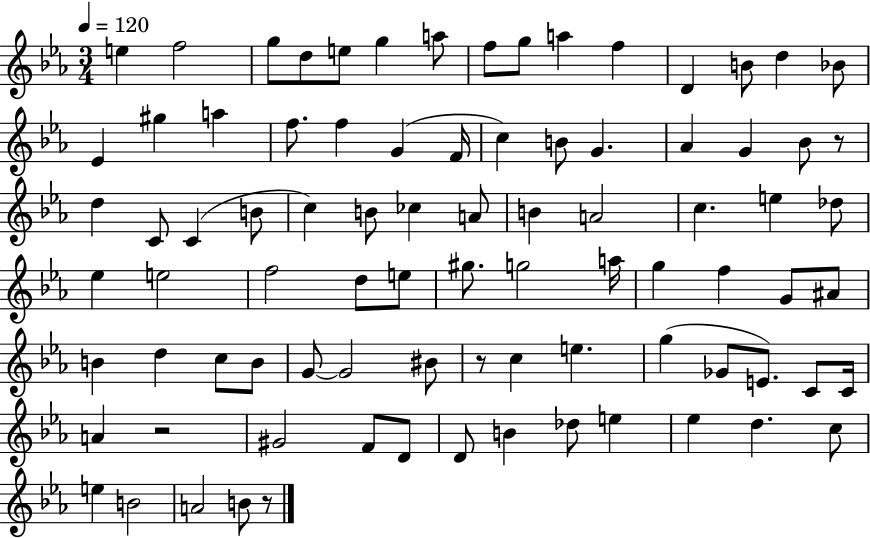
{
  \clef treble
  \numericTimeSignature
  \time 3/4
  \key ees \major
  \tempo 4 = 120
  e''4 f''2 | g''8 d''8 e''8 g''4 a''8 | f''8 g''8 a''4 f''4 | d'4 b'8 d''4 bes'8 | \break ees'4 gis''4 a''4 | f''8. f''4 g'4( f'16 | c''4) b'8 g'4. | aes'4 g'4 bes'8 r8 | \break d''4 c'8 c'4( b'8 | c''4) b'8 ces''4 a'8 | b'4 a'2 | c''4. e''4 des''8 | \break ees''4 e''2 | f''2 d''8 e''8 | gis''8. g''2 a''16 | g''4 f''4 g'8 ais'8 | \break b'4 d''4 c''8 b'8 | g'8~ g'2 bis'8 | r8 c''4 e''4. | g''4( ges'8 e'8.) c'8 c'16 | \break a'4 r2 | gis'2 f'8 d'8 | d'8 b'4 des''8 e''4 | ees''4 d''4. c''8 | \break e''4 b'2 | a'2 b'8 r8 | \bar "|."
}